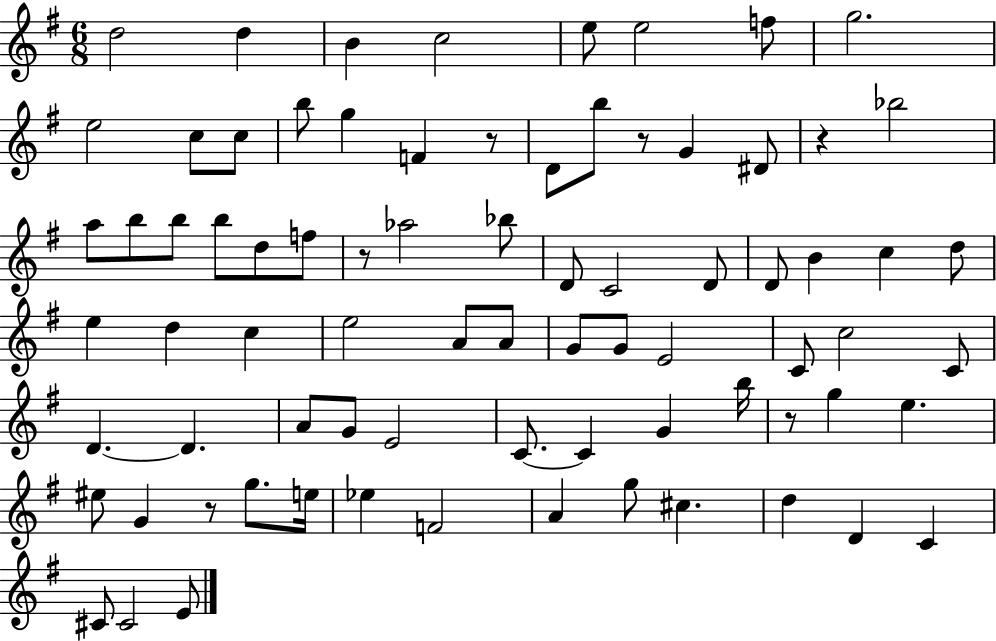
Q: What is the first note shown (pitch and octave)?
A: D5